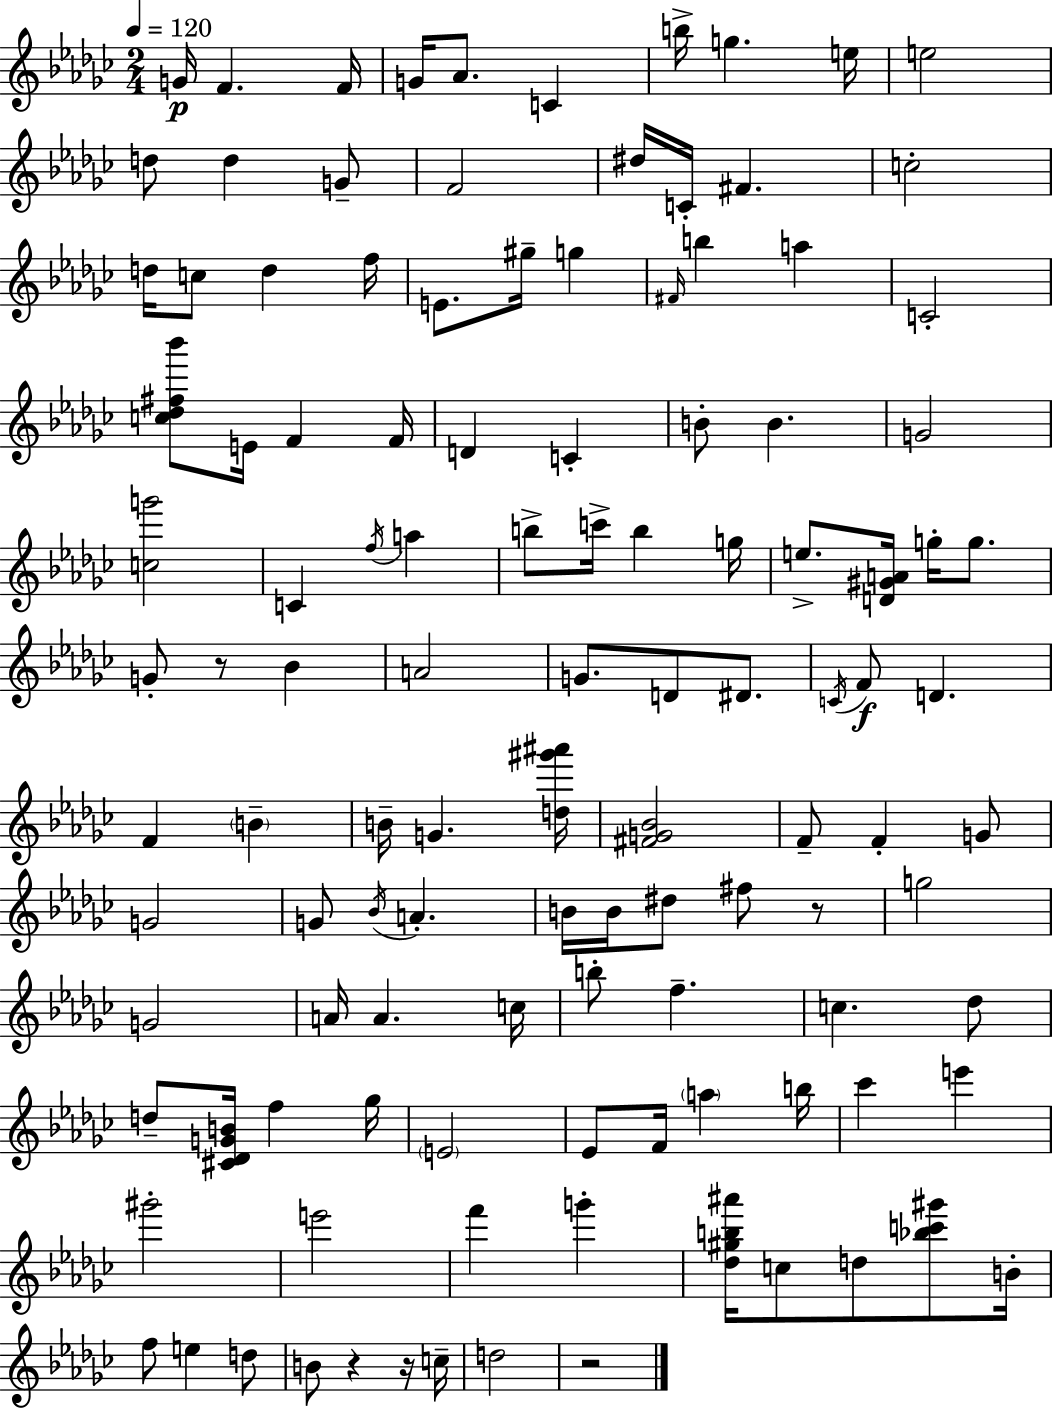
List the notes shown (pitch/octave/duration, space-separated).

G4/s F4/q. F4/s G4/s Ab4/e. C4/q B5/s G5/q. E5/s E5/h D5/e D5/q G4/e F4/h D#5/s C4/s F#4/q. C5/h D5/s C5/e D5/q F5/s E4/e. G#5/s G5/q {F#4/s} B5/q A5/q C4/h [C5,Db5,F#5,Bb6]/e E4/s F4/q F4/s D4/q C4/q B4/e B4/q. G4/h [C5,G6]/h C4/q {F5/s} A5/q B5/e C6/s B5/q G5/s E5/e. [D4,G#4,A4]/s G5/s G5/e. G4/e R/e Bb4/q A4/h G4/e. D4/e D#4/e. {C4/s} F4/e D4/q. F4/q B4/q B4/s G4/q. [D5,G#6,A#6]/s [F#4,G4,Bb4]/h F4/e F4/q G4/e G4/h G4/e {Bb4/s} A4/q. B4/s B4/s D#5/e F#5/e R/e G5/h G4/h A4/s A4/q. C5/s B5/e F5/q. C5/q. Db5/e D5/e [C#4,Db4,G4,B4]/s F5/q Gb5/s E4/h Eb4/e F4/s A5/q B5/s Cb6/q E6/q G#6/h E6/h F6/q G6/q [Db5,G#5,B5,A#6]/s C5/e D5/e [Bb5,C6,G#6]/e B4/s F5/e E5/q D5/e B4/e R/q R/s C5/s D5/h R/h